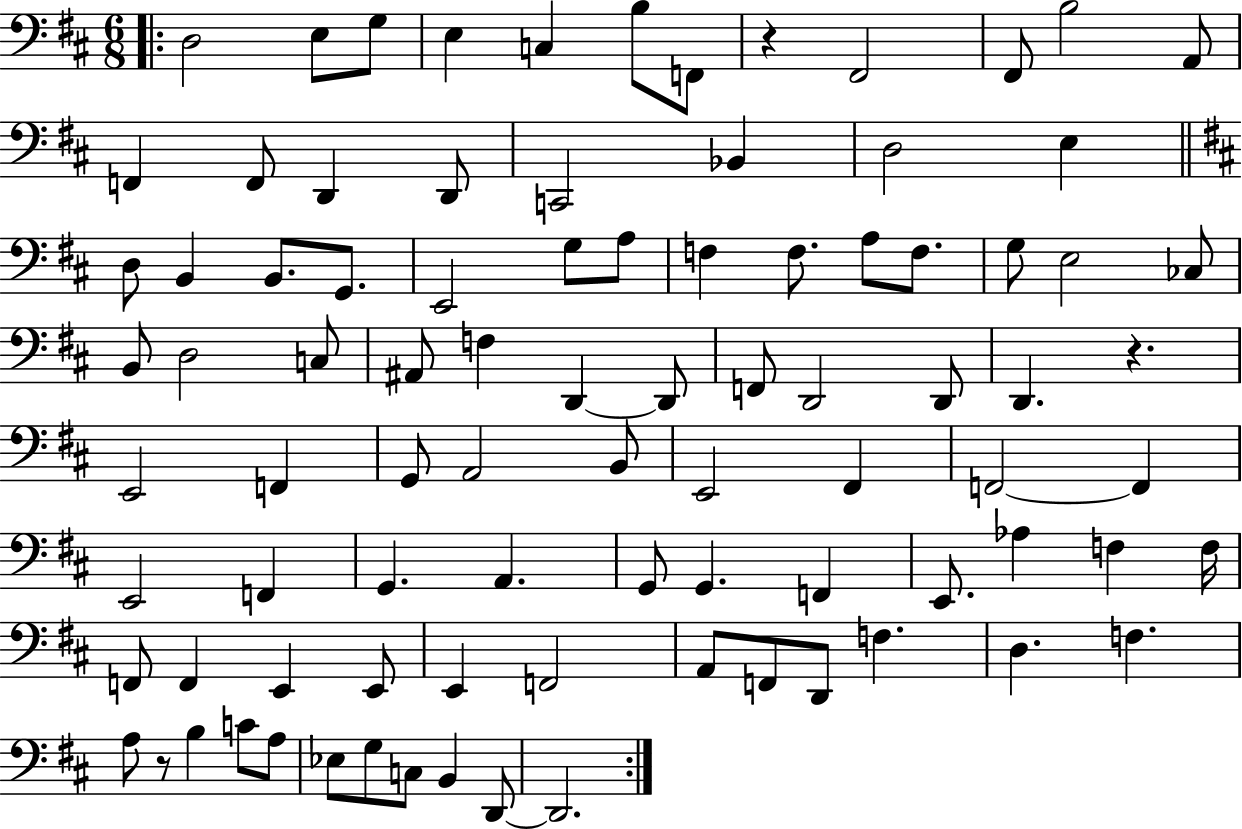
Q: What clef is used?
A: bass